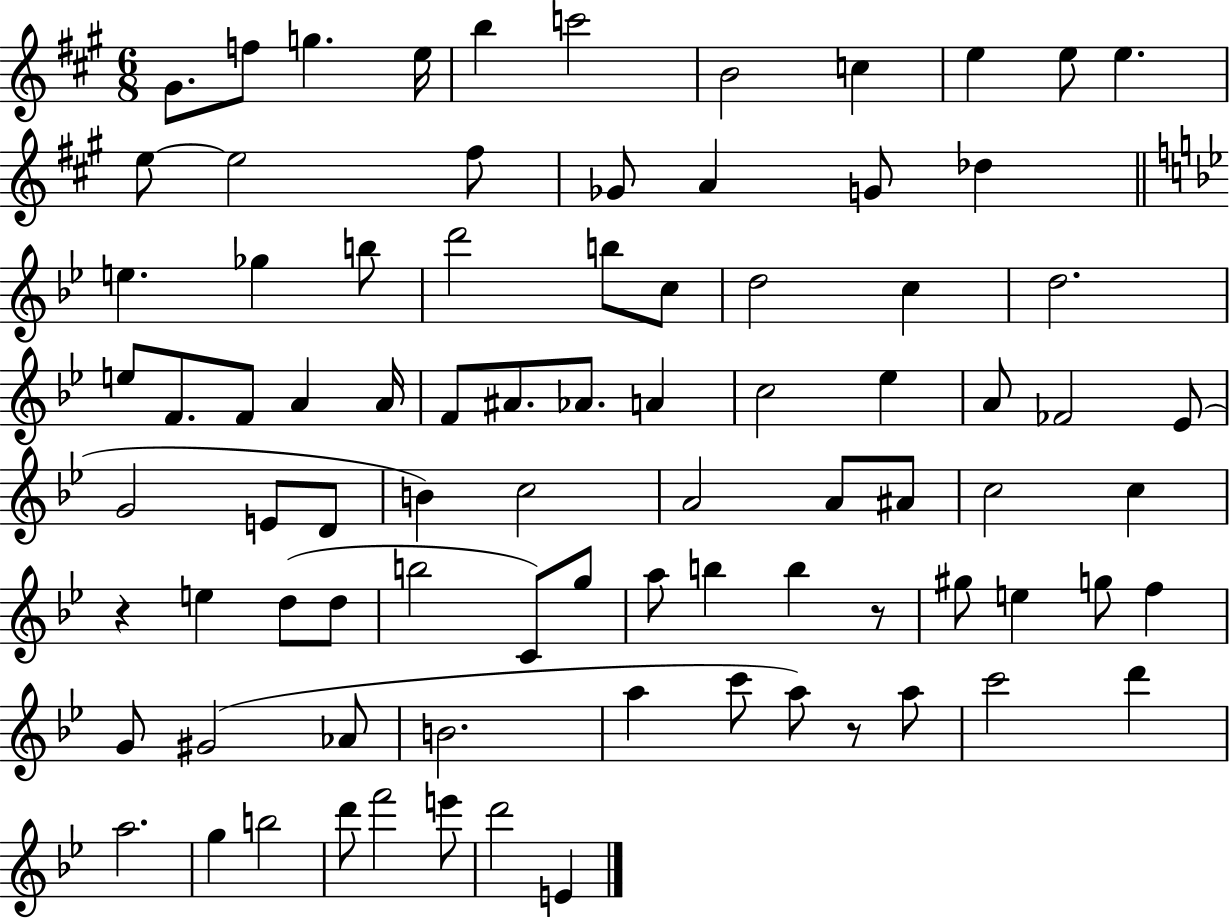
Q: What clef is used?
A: treble